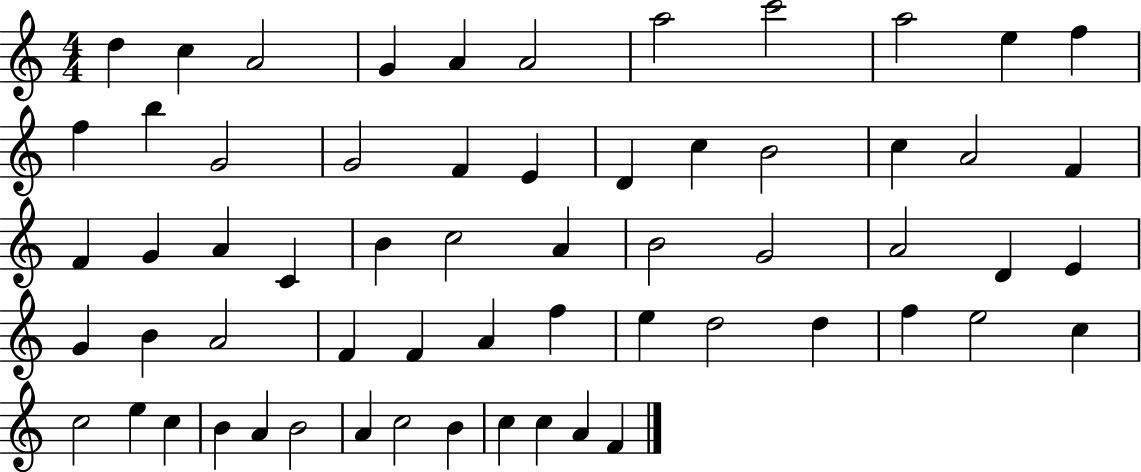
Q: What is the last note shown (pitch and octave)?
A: F4